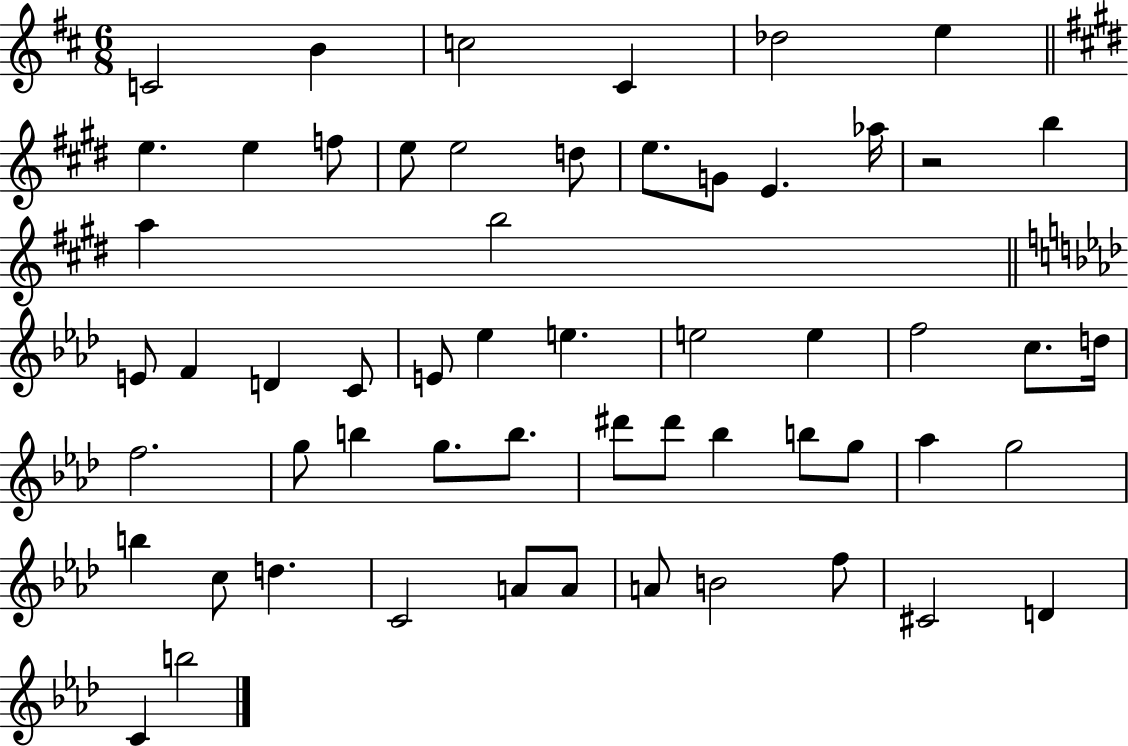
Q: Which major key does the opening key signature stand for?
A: D major